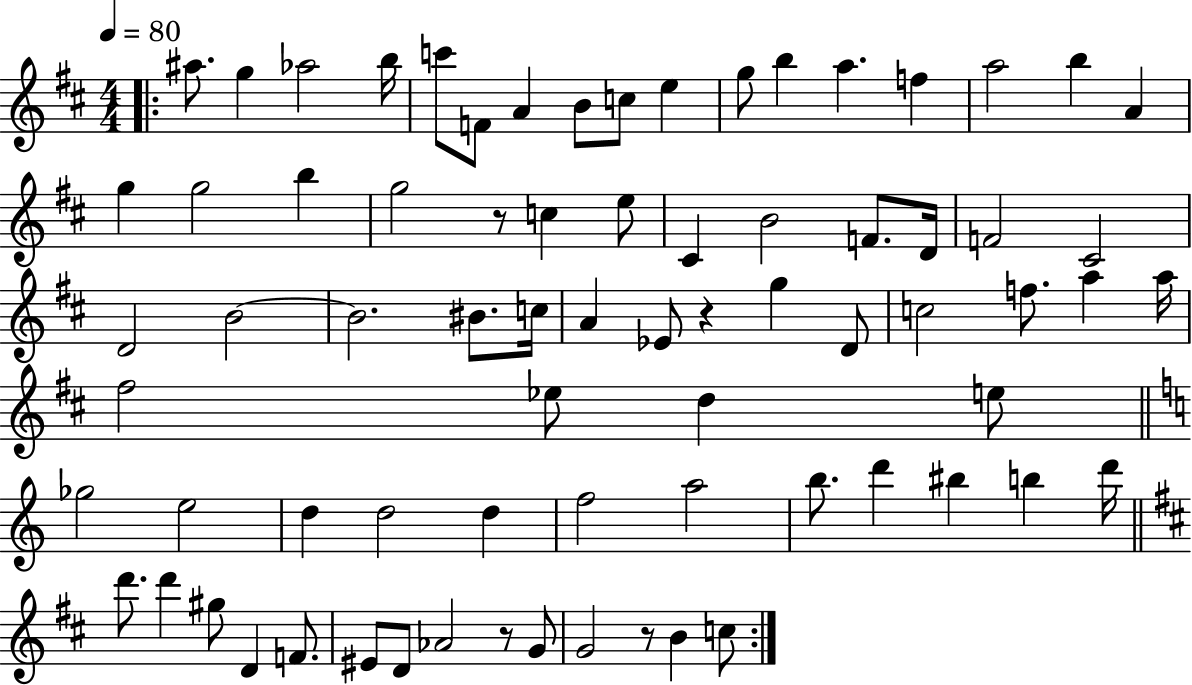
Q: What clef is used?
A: treble